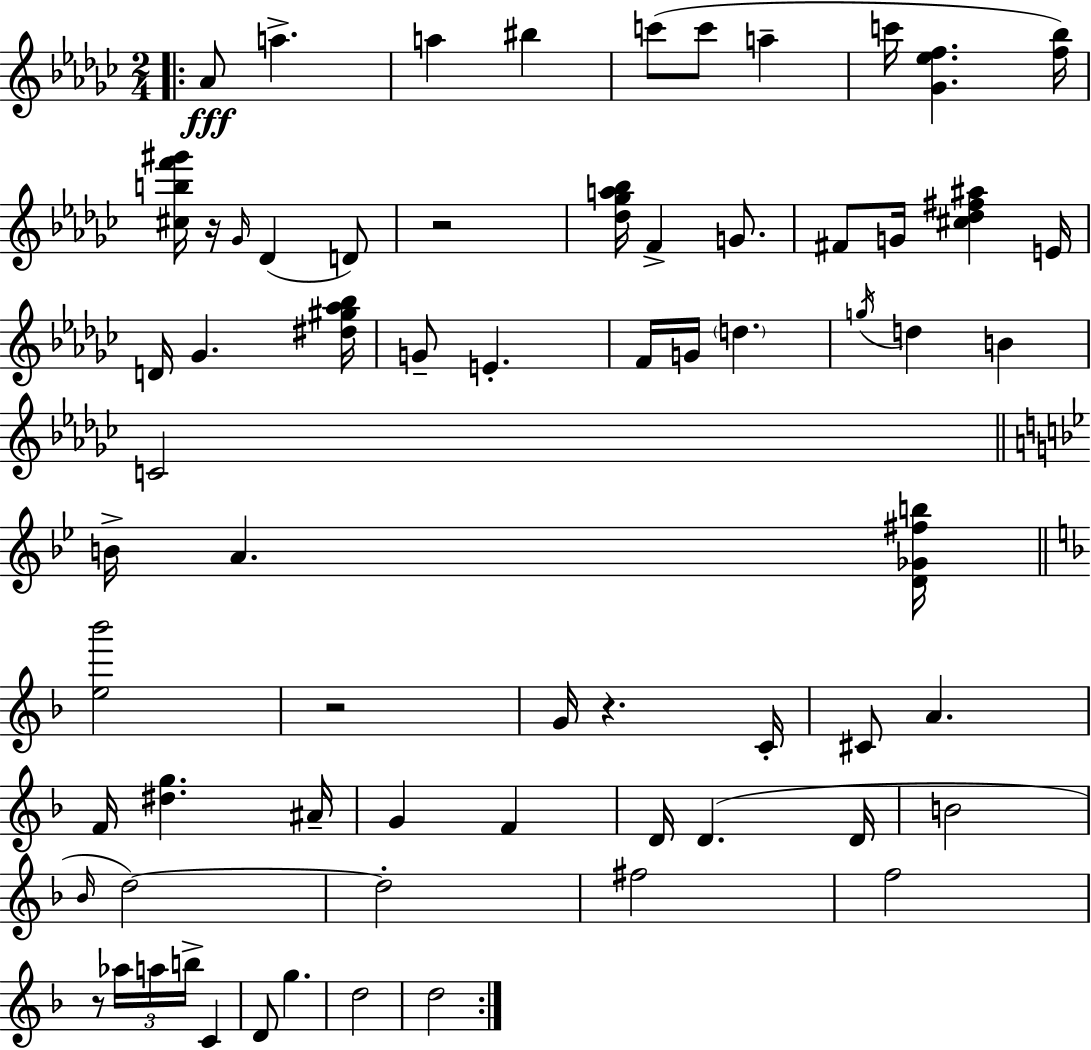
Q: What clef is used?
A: treble